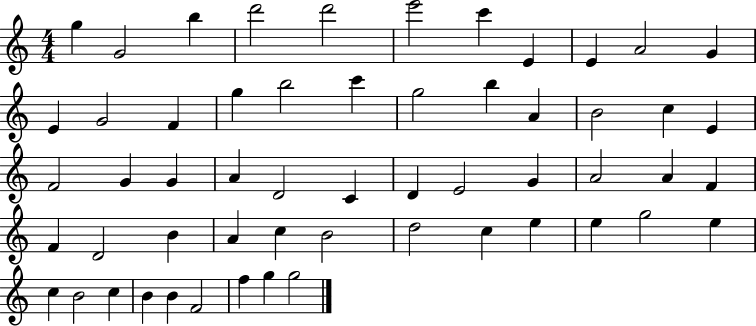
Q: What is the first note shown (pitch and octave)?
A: G5